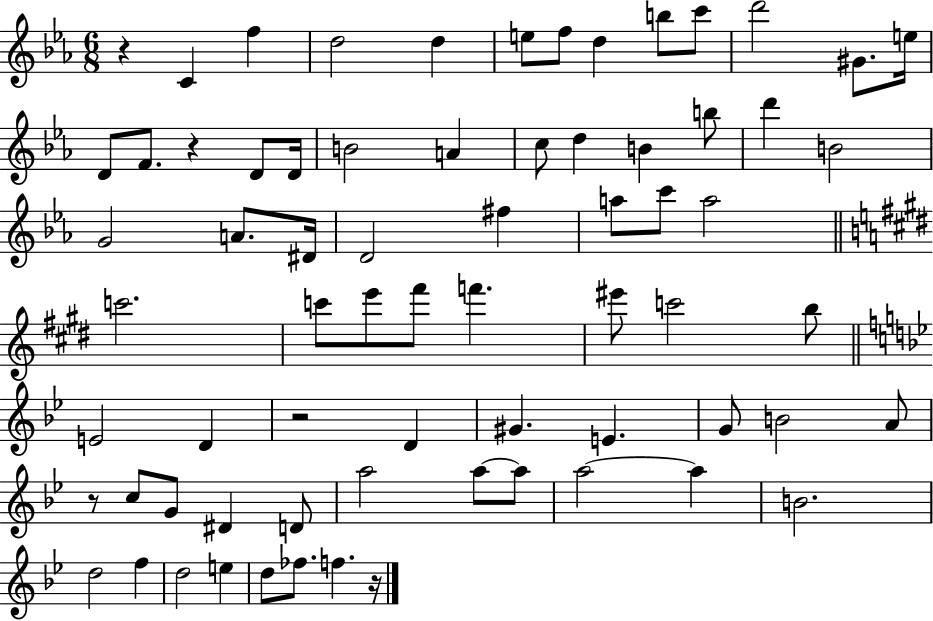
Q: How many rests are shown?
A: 5